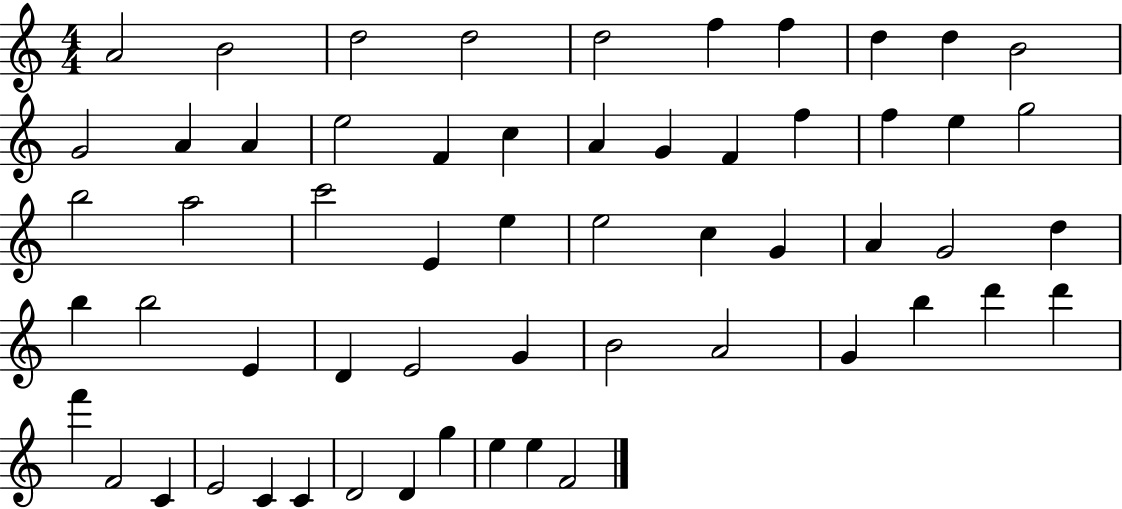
{
  \clef treble
  \numericTimeSignature
  \time 4/4
  \key c \major
  a'2 b'2 | d''2 d''2 | d''2 f''4 f''4 | d''4 d''4 b'2 | \break g'2 a'4 a'4 | e''2 f'4 c''4 | a'4 g'4 f'4 f''4 | f''4 e''4 g''2 | \break b''2 a''2 | c'''2 e'4 e''4 | e''2 c''4 g'4 | a'4 g'2 d''4 | \break b''4 b''2 e'4 | d'4 e'2 g'4 | b'2 a'2 | g'4 b''4 d'''4 d'''4 | \break f'''4 f'2 c'4 | e'2 c'4 c'4 | d'2 d'4 g''4 | e''4 e''4 f'2 | \break \bar "|."
}